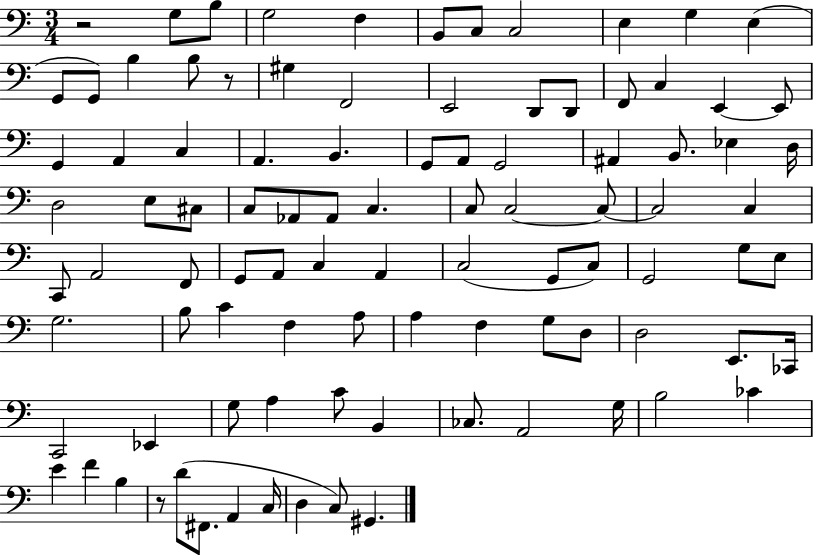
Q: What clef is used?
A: bass